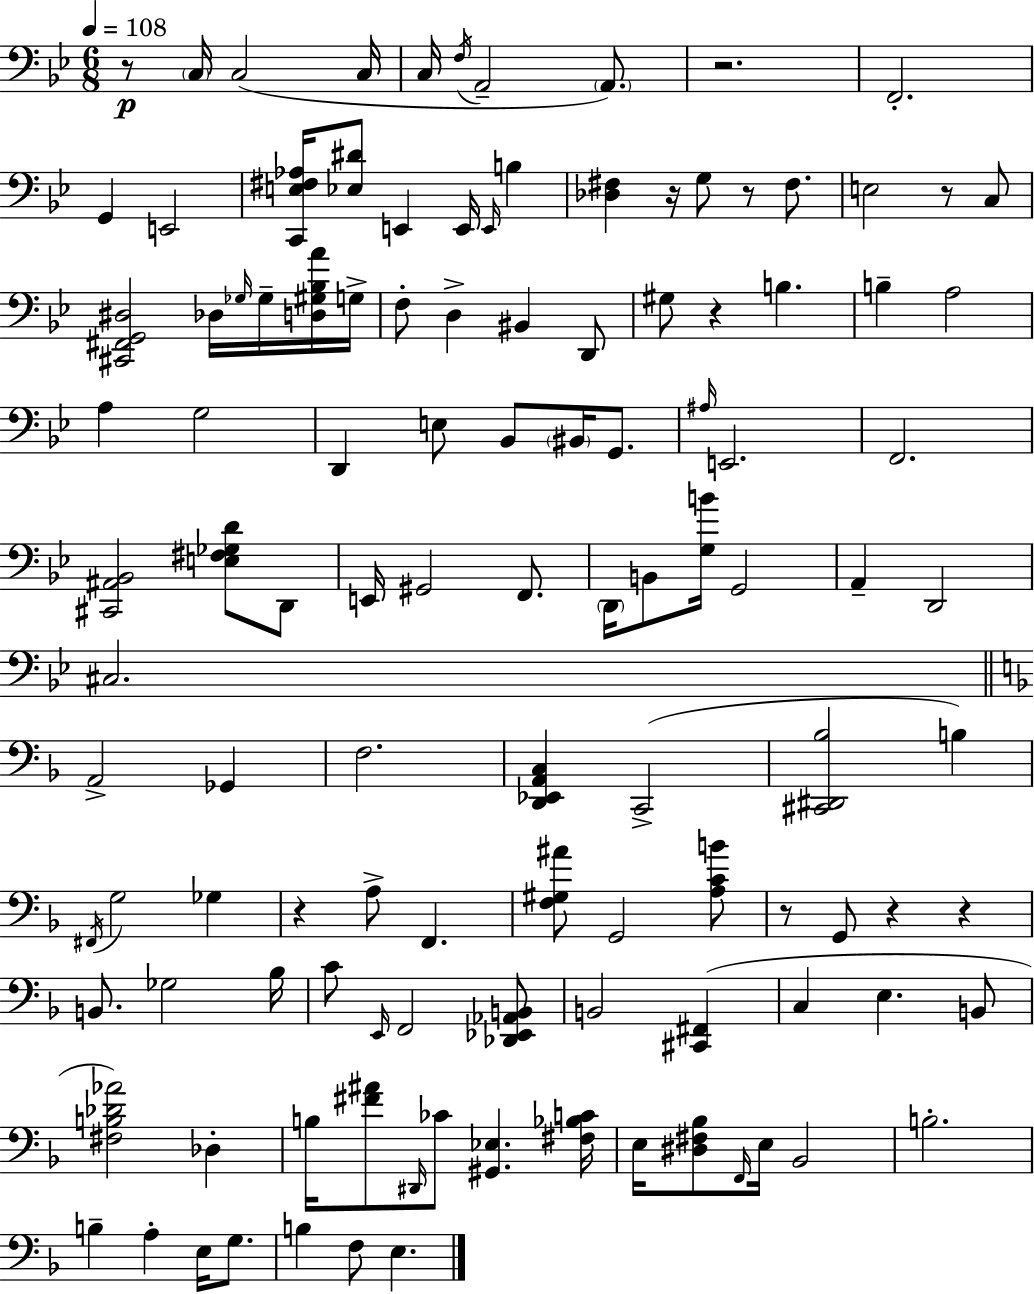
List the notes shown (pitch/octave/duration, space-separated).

R/e C3/s C3/h C3/s C3/s {F3/s} A2/h A2/e. R/h. F2/h. G2/q E2/h [C2,E3,F#3,Ab3]/s [Eb3,D#4]/e E2/q E2/s {E2/s} B3/q [Db3,F#3]/q R/s G3/e R/e F#3/e. E3/h R/e C3/e [C#2,F#2,G2,D#3]/h Db3/s {Gb3/s} Gb3/s [D3,G#3,Bb3,A4]/s G3/s F3/e D3/q B#2/q D2/e G#3/e R/q B3/q. B3/q A3/h A3/q G3/h D2/q E3/e Bb2/e B#2/s G2/e. {A#3/s} E2/h. F2/h. [C#2,A#2,Bb2]/h [E3,F#3,Gb3,D4]/e D2/e E2/s G#2/h F2/e. D2/s B2/e [G3,B4]/s G2/h A2/q D2/h C#3/h. A2/h Gb2/q F3/h. [D2,Eb2,A2,C3]/q C2/h [C#2,D#2,Bb3]/h B3/q {F#2/s} G3/h Gb3/q R/q A3/e F2/q. [F3,G#3,A#4]/e G2/h [A3,C4,B4]/e R/e G2/e R/q R/q B2/e. Gb3/h Bb3/s C4/e {E2/s} F2/h [Db2,Eb2,Ab2,B2]/e B2/h [C#2,F#2]/q C3/q E3/q. B2/e [F#3,B3,Db4,Ab4]/h Db3/q B3/s [F#4,A#4]/e {D#2/s} Cb4/e [G#2,Eb3]/q. [F#3,Bb3,C4]/s E3/s [D#3,F#3,Bb3]/e {F2/s} E3/s Bb2/h B3/h. B3/q A3/q E3/s G3/e. B3/q F3/e E3/q.